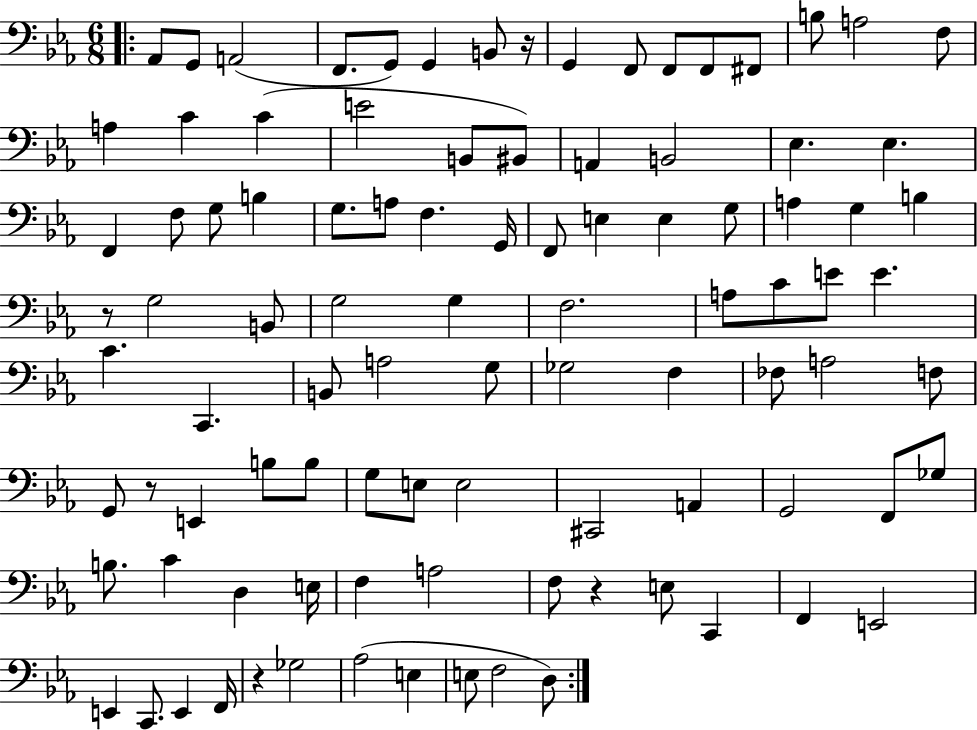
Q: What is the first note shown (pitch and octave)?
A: Ab2